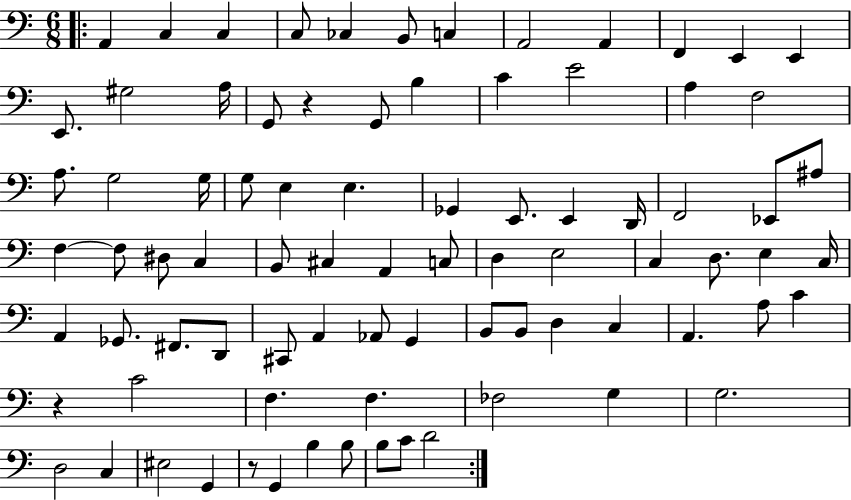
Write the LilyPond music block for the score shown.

{
  \clef bass
  \numericTimeSignature
  \time 6/8
  \key c \major
  \repeat volta 2 { \bar ".|:" a,4 c4 c4 | c8 ces4 b,8 c4 | a,2 a,4 | f,4 e,4 e,4 | \break e,8. gis2 a16 | g,8 r4 g,8 b4 | c'4 e'2 | a4 f2 | \break a8. g2 g16 | g8 e4 e4. | ges,4 e,8. e,4 d,16 | f,2 ees,8 ais8 | \break f4~ f8 dis8 c4 | b,8 cis4 a,4 c8 | d4 e2 | c4 d8. e4 c16 | \break a,4 ges,8. fis,8. d,8 | cis,8 a,4 aes,8 g,4 | b,8 b,8 d4 c4 | a,4. a8 c'4 | \break r4 c'2 | f4. f4. | fes2 g4 | g2. | \break d2 c4 | eis2 g,4 | r8 g,4 b4 b8 | b8 c'8 d'2 | \break }
}